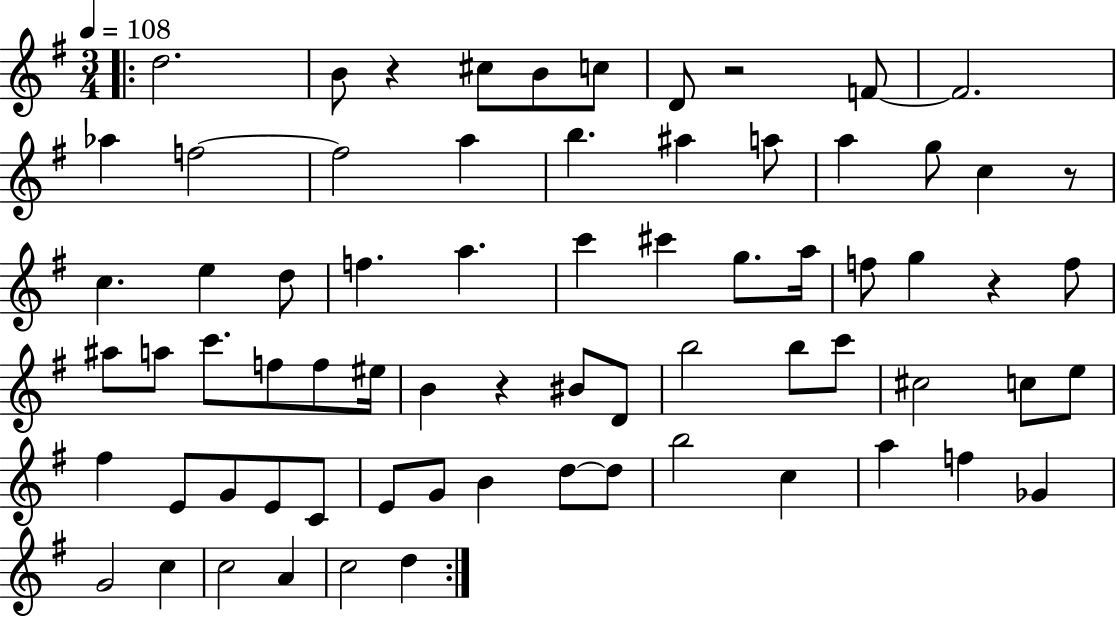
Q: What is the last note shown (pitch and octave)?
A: D5